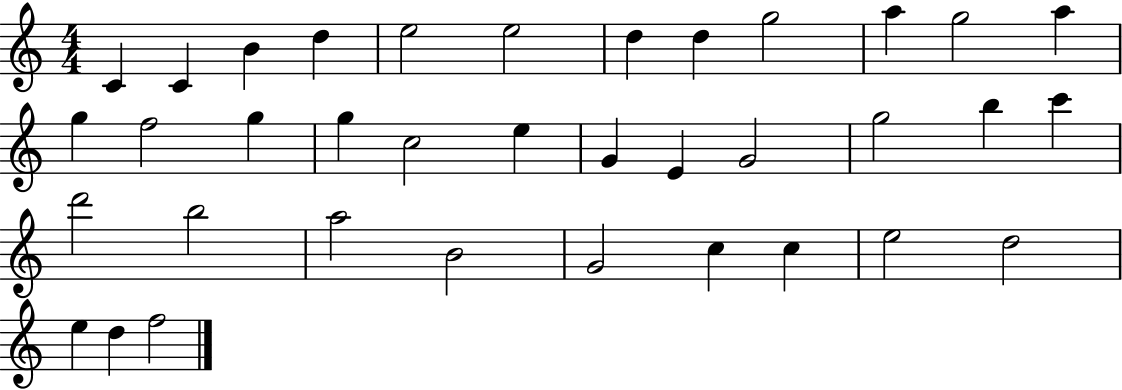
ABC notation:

X:1
T:
M:4/4
L:1/8
K:C
C2 C2 B2 d2 | e4 e4 | d2 d2 g4 | a2 g4 a2 |
g2 f4 g2 | g2 c4 e2 | G2 E2 G4 | g4 b2 c'2 |
d'4 b4 | a4 B4 | G4 c2 c2 | e4 d4 |
e2 d2 f4 |]